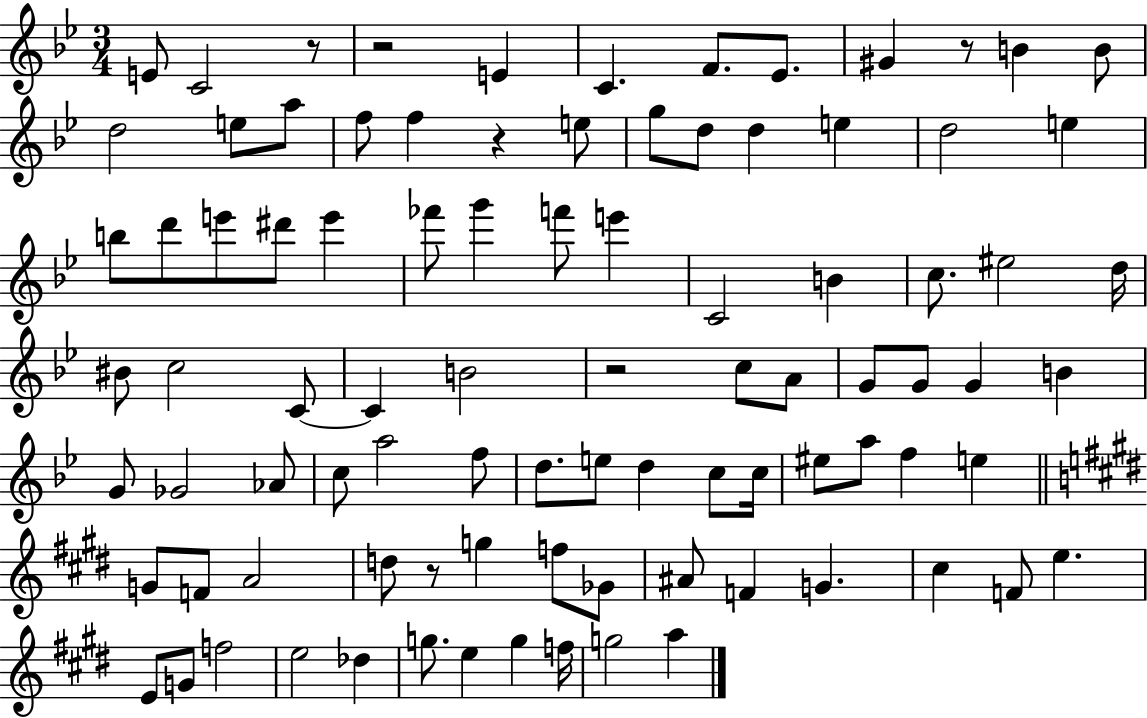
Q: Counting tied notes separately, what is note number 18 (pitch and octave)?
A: D5